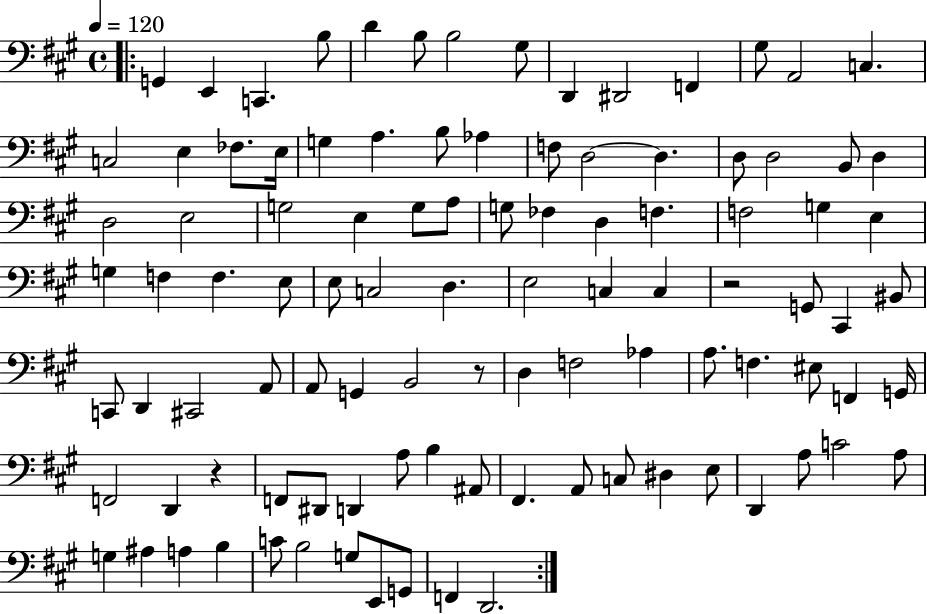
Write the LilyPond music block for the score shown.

{
  \clef bass
  \time 4/4
  \defaultTimeSignature
  \key a \major
  \tempo 4 = 120
  \repeat volta 2 { \bar ".|:" g,4 e,4 c,4. b8 | d'4 b8 b2 gis8 | d,4 dis,2 f,4 | gis8 a,2 c4. | \break c2 e4 fes8. e16 | g4 a4. b8 aes4 | f8 d2~ d4. | d8 d2 b,8 d4 | \break d2 e2 | g2 e4 g8 a8 | g8 fes4 d4 f4. | f2 g4 e4 | \break g4 f4 f4. e8 | e8 c2 d4. | e2 c4 c4 | r2 g,8 cis,4 bis,8 | \break c,8 d,4 cis,2 a,8 | a,8 g,4 b,2 r8 | d4 f2 aes4 | a8. f4. eis8 f,4 g,16 | \break f,2 d,4 r4 | f,8 dis,8 d,4 a8 b4 ais,8 | fis,4. a,8 c8 dis4 e8 | d,4 a8 c'2 a8 | \break g4 ais4 a4 b4 | c'8 b2 g8 e,8 g,8 | f,4 d,2. | }
}